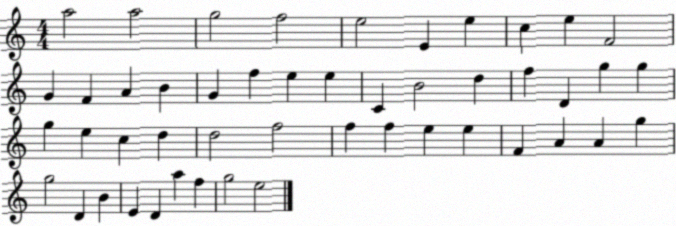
X:1
T:
M:4/4
L:1/8
K:C
a4 a4 | g4 f4 | e4 E2 e2 | c2 e2 F4 |
G2 F2 A2 B2 | G2 f2 e2 e2 | C2 B4 d2 | f2 D2 g2 g2 |
g2 e2 c2 d2 | d4 f4 | f2 f2 e2 e2 | F2 A2 A2 g2 |
g4 D2 B2 | E2 D2 a2 f2 | g4 e4 |]